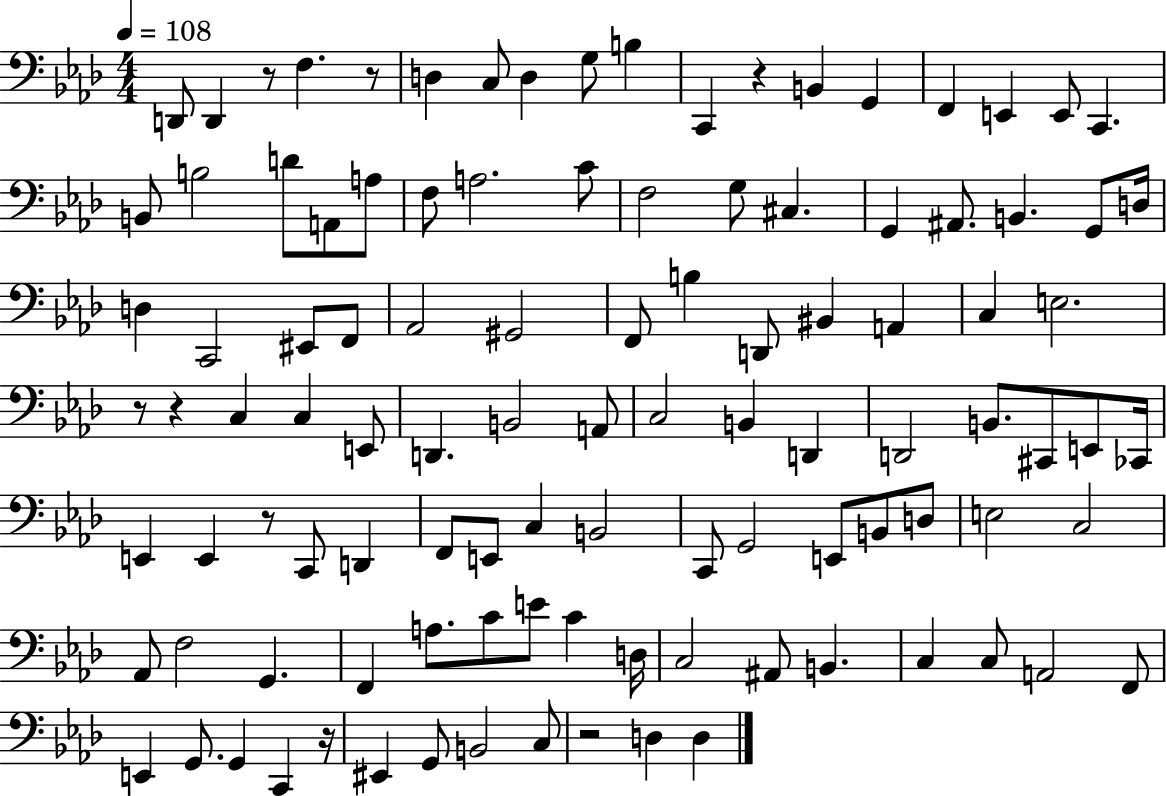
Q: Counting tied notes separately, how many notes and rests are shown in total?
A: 107